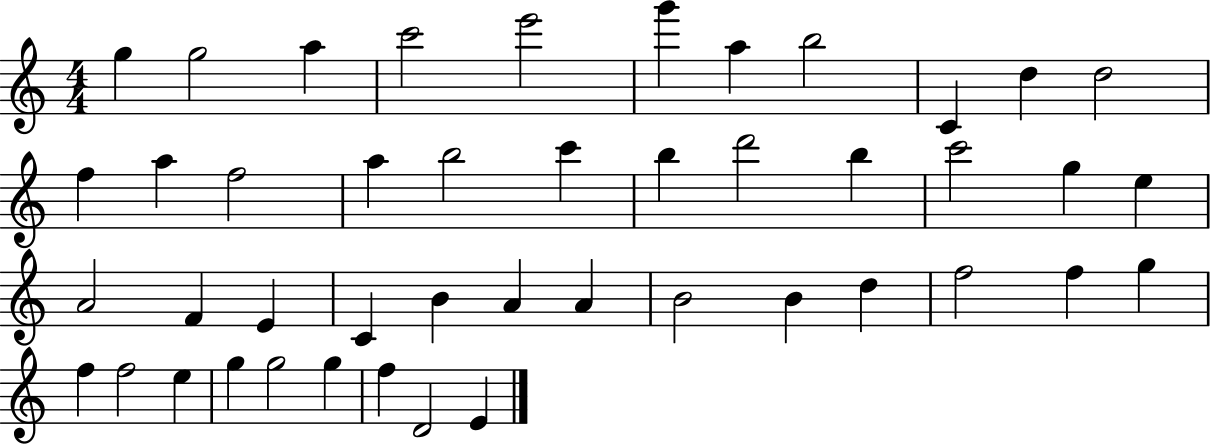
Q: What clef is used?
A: treble